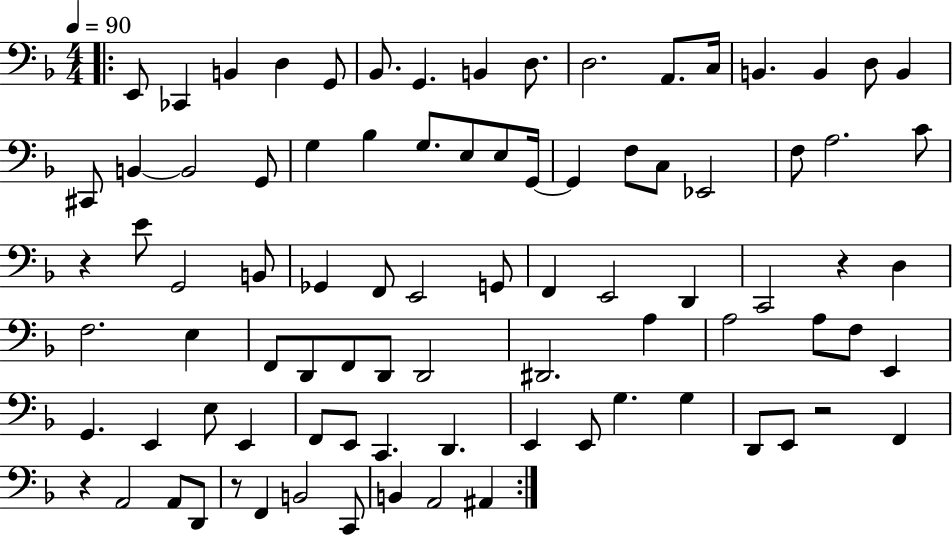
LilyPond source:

{
  \clef bass
  \numericTimeSignature
  \time 4/4
  \key f \major
  \tempo 4 = 90
  \repeat volta 2 { \bar ".|:" e,8 ces,4 b,4 d4 g,8 | bes,8. g,4. b,4 d8. | d2. a,8. c16 | b,4. b,4 d8 b,4 | \break cis,8 b,4~ b,2 g,8 | g4 bes4 g8. e8 e8 g,16~ | g,4 f8 c8 ees,2 | f8 a2. c'8 | \break r4 e'8 g,2 b,8 | ges,4 f,8 e,2 g,8 | f,4 e,2 d,4 | c,2 r4 d4 | \break f2. e4 | f,8 d,8 f,8 d,8 d,2 | dis,2. a4 | a2 a8 f8 e,4 | \break g,4. e,4 e8 e,4 | f,8 e,8 c,4. d,4. | e,4 e,8 g4. g4 | d,8 e,8 r2 f,4 | \break r4 a,2 a,8 d,8 | r8 f,4 b,2 c,8 | b,4 a,2 ais,4 | }
}